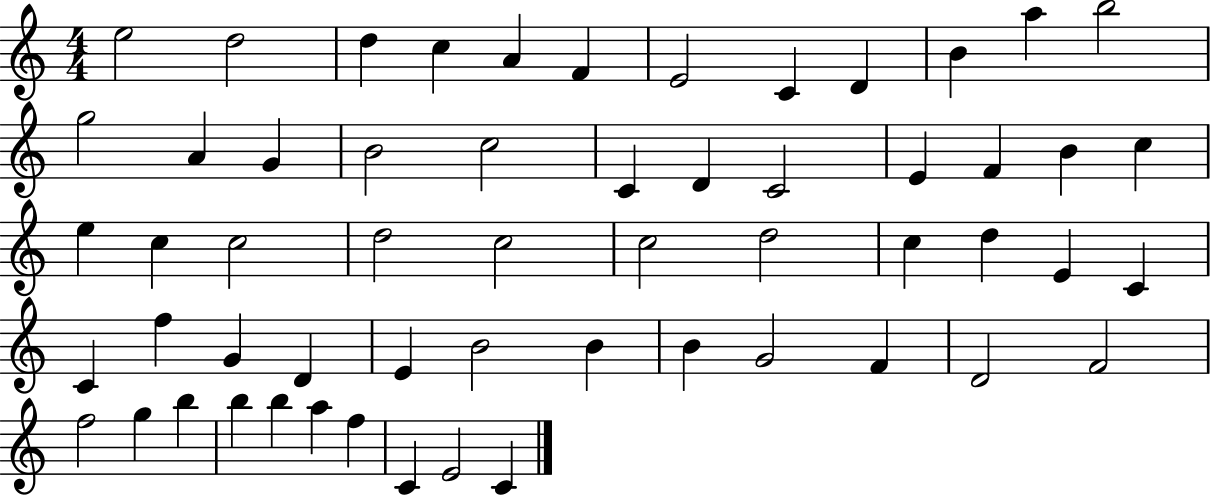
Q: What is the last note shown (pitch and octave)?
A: C4